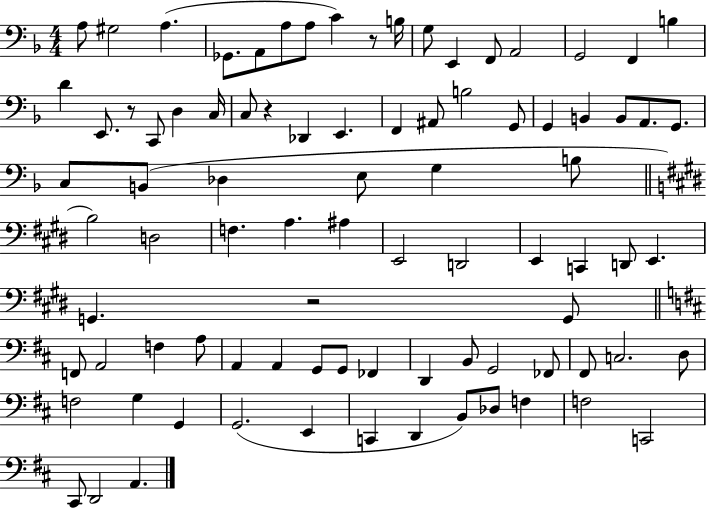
A3/e G#3/h A3/q. Gb2/e. A2/e A3/e A3/e C4/q R/e B3/s G3/e E2/q F2/e A2/h G2/h F2/q B3/q D4/q E2/e. R/e C2/e D3/q C3/s C3/e R/q Db2/q E2/q. F2/q A#2/e B3/h G2/e G2/q B2/q B2/e A2/e. G2/e. C3/e B2/e Db3/q E3/e G3/q B3/e B3/h D3/h F3/q. A3/q. A#3/q E2/h D2/h E2/q C2/q D2/e E2/q. G2/q. R/h G2/e F2/e A2/h F3/q A3/e A2/q A2/q G2/e G2/e Fb2/q D2/q B2/e G2/h Fb2/e F#2/e C3/h. D3/e F3/h G3/q G2/q G2/h. E2/q C2/q D2/q B2/e Db3/e F3/q F3/h C2/h C#2/e D2/h A2/q.